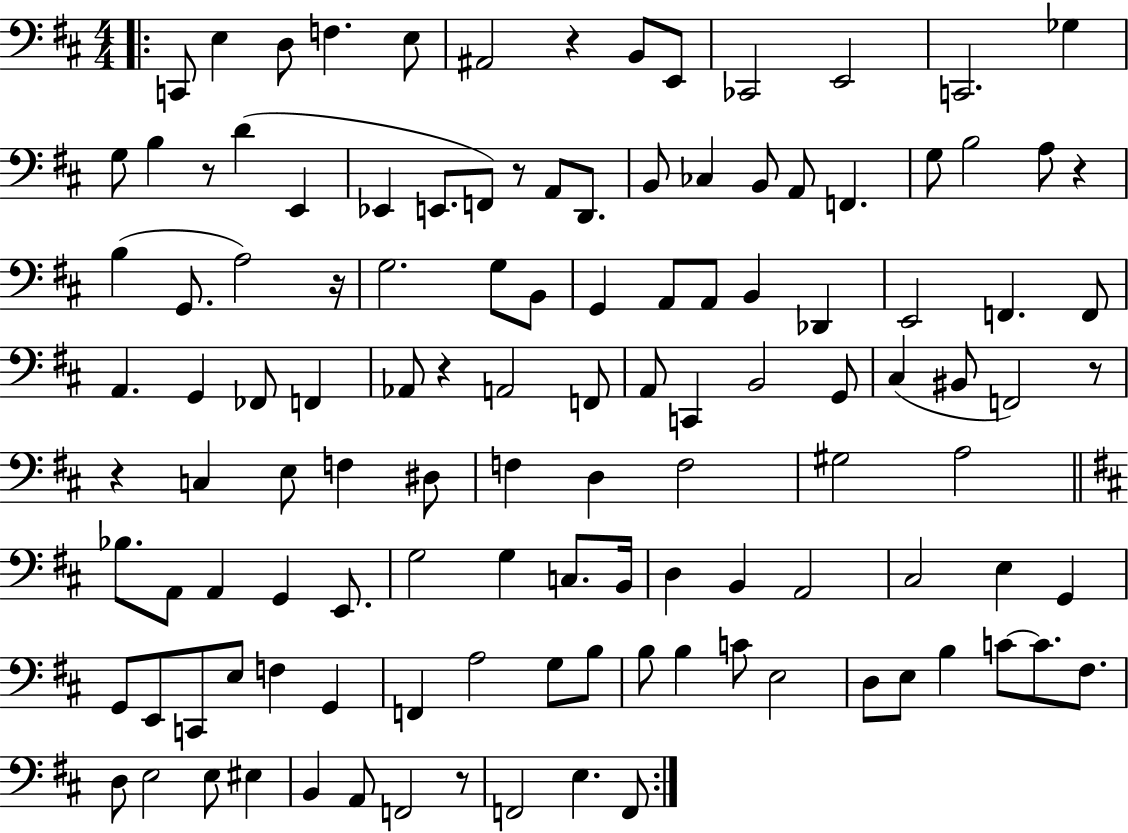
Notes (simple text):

C2/e E3/q D3/e F3/q. E3/e A#2/h R/q B2/e E2/e Cb2/h E2/h C2/h. Gb3/q G3/e B3/q R/e D4/q E2/q Eb2/q E2/e. F2/e R/e A2/e D2/e. B2/e Cb3/q B2/e A2/e F2/q. G3/e B3/h A3/e R/q B3/q G2/e. A3/h R/s G3/h. G3/e B2/e G2/q A2/e A2/e B2/q Db2/q E2/h F2/q. F2/e A2/q. G2/q Fb2/e F2/q Ab2/e R/q A2/h F2/e A2/e C2/q B2/h G2/e C#3/q B#2/e F2/h R/e R/q C3/q E3/e F3/q D#3/e F3/q D3/q F3/h G#3/h A3/h Bb3/e. A2/e A2/q G2/q E2/e. G3/h G3/q C3/e. B2/s D3/q B2/q A2/h C#3/h E3/q G2/q G2/e E2/e C2/e E3/e F3/q G2/q F2/q A3/h G3/e B3/e B3/e B3/q C4/e E3/h D3/e E3/e B3/q C4/e C4/e. F#3/e. D3/e E3/h E3/e E#3/q B2/q A2/e F2/h R/e F2/h E3/q. F2/e